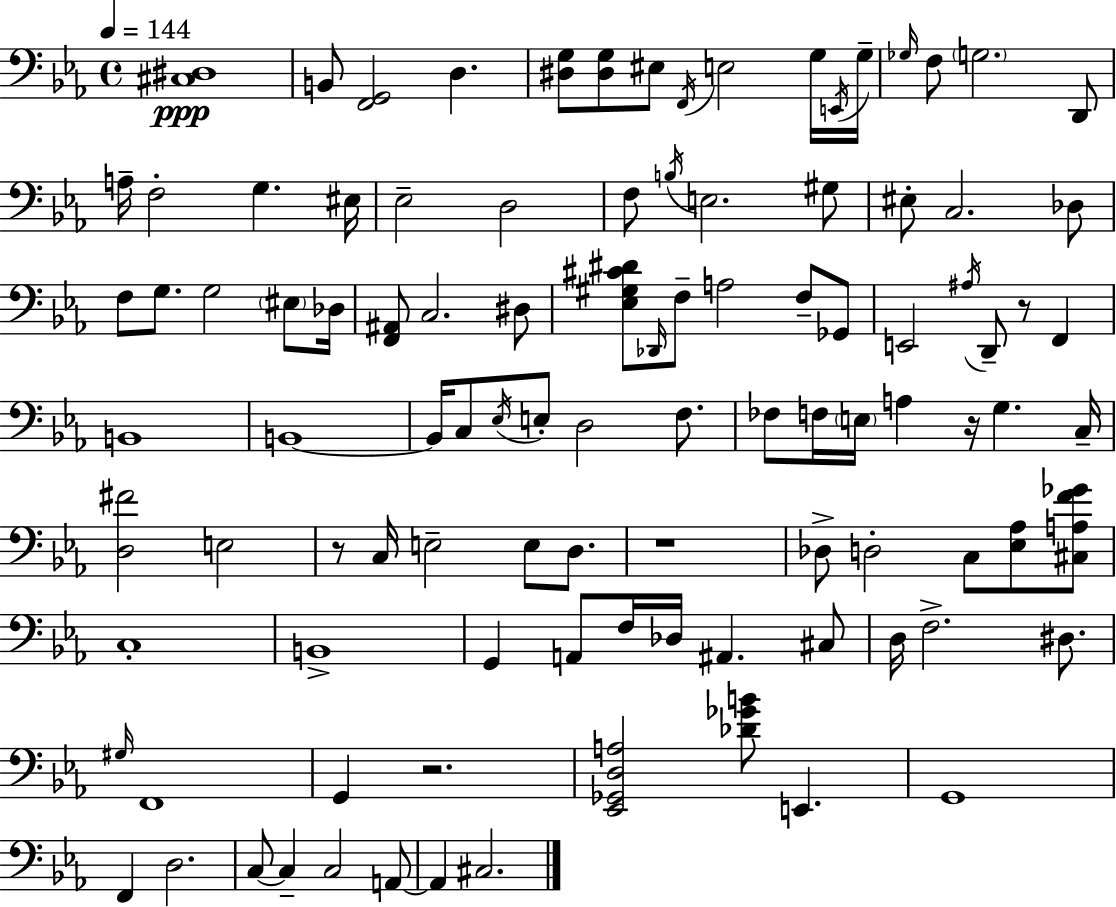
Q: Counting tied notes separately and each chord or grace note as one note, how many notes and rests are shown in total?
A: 103